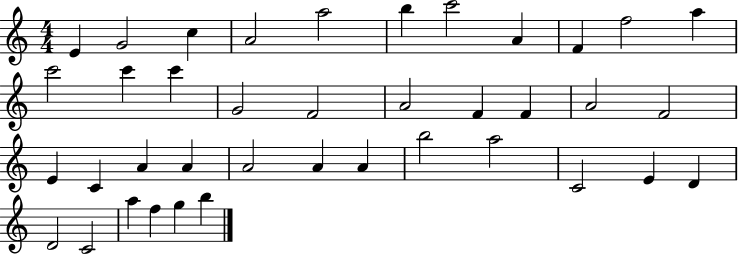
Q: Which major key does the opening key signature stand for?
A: C major